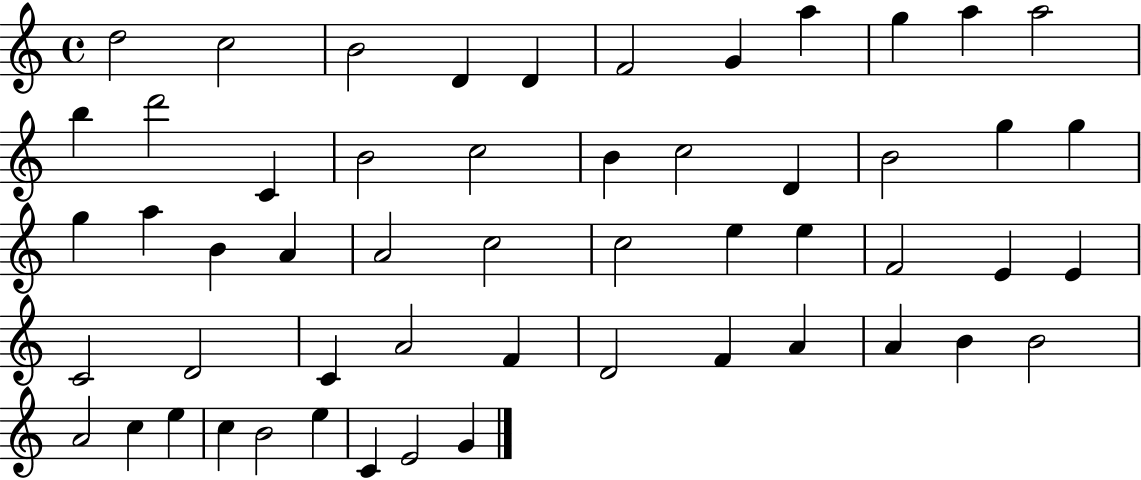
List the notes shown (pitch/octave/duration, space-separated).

D5/h C5/h B4/h D4/q D4/q F4/h G4/q A5/q G5/q A5/q A5/h B5/q D6/h C4/q B4/h C5/h B4/q C5/h D4/q B4/h G5/q G5/q G5/q A5/q B4/q A4/q A4/h C5/h C5/h E5/q E5/q F4/h E4/q E4/q C4/h D4/h C4/q A4/h F4/q D4/h F4/q A4/q A4/q B4/q B4/h A4/h C5/q E5/q C5/q B4/h E5/q C4/q E4/h G4/q